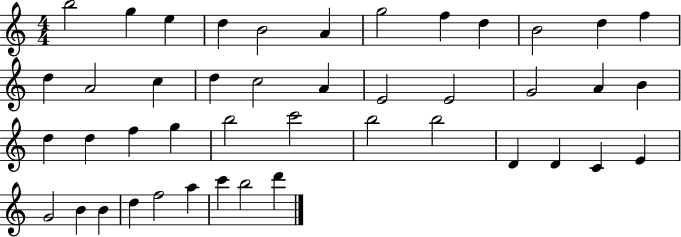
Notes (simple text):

B5/h G5/q E5/q D5/q B4/h A4/q G5/h F5/q D5/q B4/h D5/q F5/q D5/q A4/h C5/q D5/q C5/h A4/q E4/h E4/h G4/h A4/q B4/q D5/q D5/q F5/q G5/q B5/h C6/h B5/h B5/h D4/q D4/q C4/q E4/q G4/h B4/q B4/q D5/q F5/h A5/q C6/q B5/h D6/q